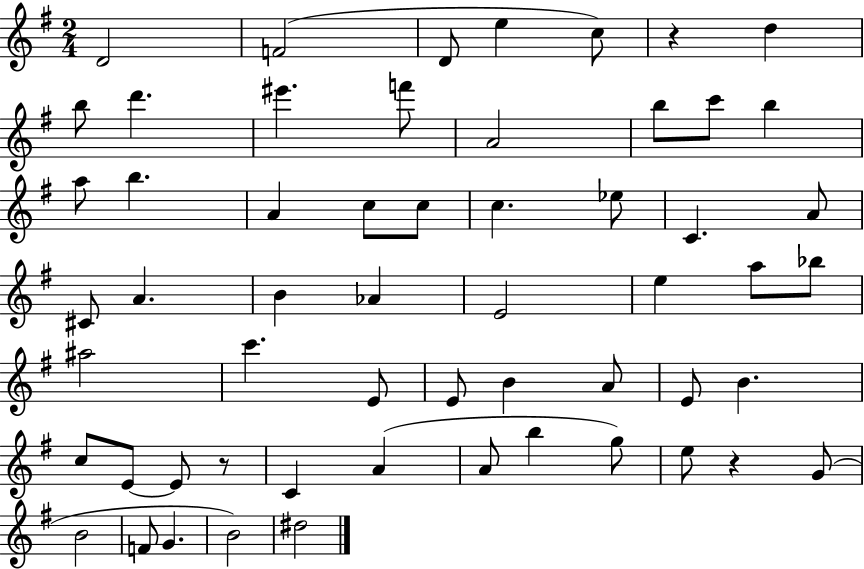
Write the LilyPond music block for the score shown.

{
  \clef treble
  \numericTimeSignature
  \time 2/4
  \key g \major
  d'2 | f'2( | d'8 e''4 c''8) | r4 d''4 | \break b''8 d'''4. | eis'''4. f'''8 | a'2 | b''8 c'''8 b''4 | \break a''8 b''4. | a'4 c''8 c''8 | c''4. ees''8 | c'4. a'8 | \break cis'8 a'4. | b'4 aes'4 | e'2 | e''4 a''8 bes''8 | \break ais''2 | c'''4. e'8 | e'8 b'4 a'8 | e'8 b'4. | \break c''8 e'8~ e'8 r8 | c'4 a'4( | a'8 b''4 g''8) | e''8 r4 g'8( | \break b'2 | f'8 g'4. | b'2) | dis''2 | \break \bar "|."
}